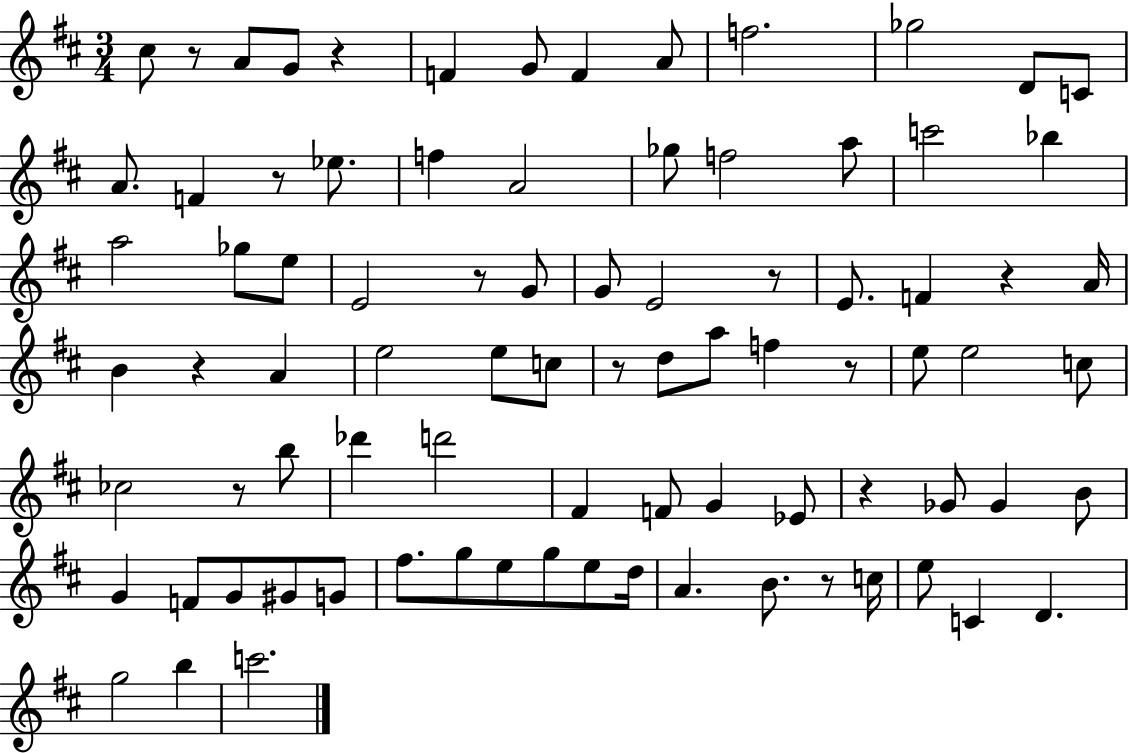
X:1
T:
M:3/4
L:1/8
K:D
c z A G z2 | =F2 G =F2 A | =f6 | _g4 D =C |
A3/2 =F2 z _e3/2 | =f2 A4 | _g =f4 a | =c'4 _b2 |
a4 _g e | E4 z G | G E4 z | E3/2 =F2 z2 A/2 |
B2 z2 A2 | e4 e =c | z d a =f2 z | e e4 =c |
_c4 z b | _d'2 =d'4 | F2 =F G2 _E | z2 _G _G2 B |
G2 =F G ^G =G | f3/2 g e g e d/2 | A3 B3/2 z =c/2 | e =C2 D3 |
g4 b2 | =c'6 |]